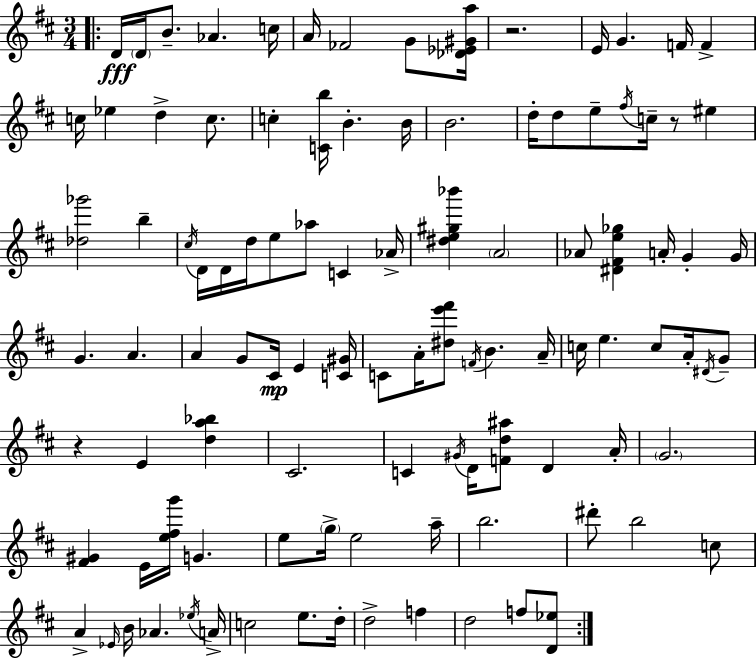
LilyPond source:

{
  \clef treble
  \numericTimeSignature
  \time 3/4
  \key d \major
  \repeat volta 2 { \bar ".|:" d'16\fff \parenthesize d'16 b'8.-- aes'4. c''16 | a'16 fes'2 g'8 <des' ees' gis' a''>16 | r2. | e'16 g'4. f'16 f'4-> | \break c''16 ees''4 d''4-> c''8. | c''4-. <c' b''>16 b'4.-. b'16 | b'2. | d''16-. d''8 e''8-- \acciaccatura { fis''16 } c''16-- r8 eis''4 | \break <des'' ges'''>2 b''4-- | \acciaccatura { cis''16 } d'16 d'16 d''16 e''8 aes''8 c'4 aes'16-> | <dis'' e'' gis'' bes'''>4 \parenthesize a'2 | aes'8 <dis' fis' e'' ges''>4 a'16-. g'4-. g'16 | \break g'4. a'4. | a'4 g'8 cis'16\mp e'4 <c' gis'>16 | c'8 a'16-. <dis'' e''' fis'''>8 \acciaccatura { f'16 } b'4. a'16-- | c''16 e''4. c''8 a'16-. \acciaccatura { dis'16 } g'8-- | \break r4 e'4 <d'' a'' bes''>4 | cis'2. | c'4 \acciaccatura { gis'16 } d'16 <f' d'' ais''>8 d'4 a'16-. | \parenthesize g'2. | \break <fis' gis'>4 e'16 <e'' fis'' g'''>16 g'4. | e''8 \parenthesize g''16-> e''2 a''16-- | b''2. | dis'''8-. b''2 c''8 | \break a'4-> \grace { ees'16 } b'16 aes'4. \acciaccatura { ees''16 } a'16-> | c''2 e''8. d''16-. | d''2-> f''4 | d''2 f''8 <d' ees''>8 | \break }
}